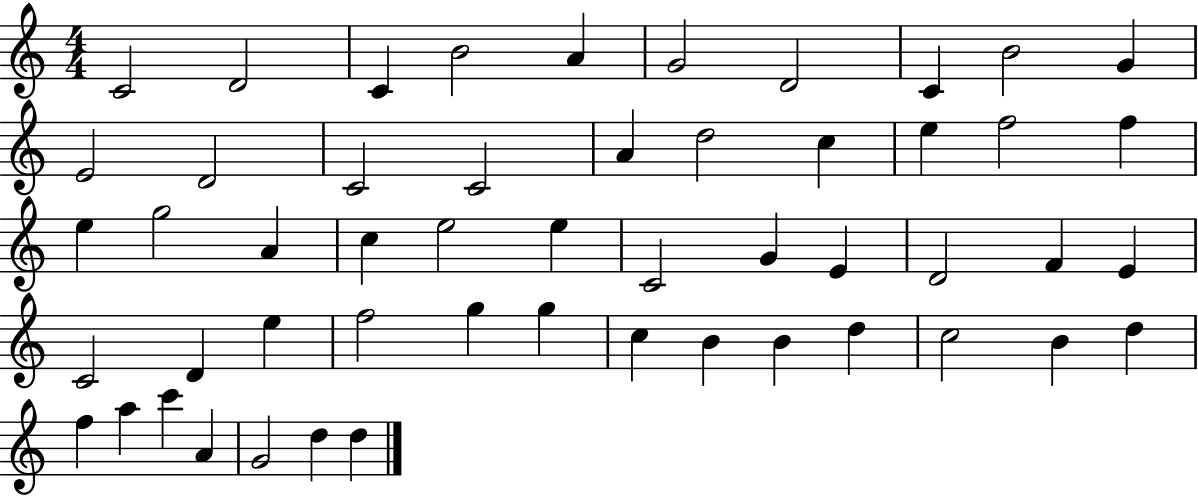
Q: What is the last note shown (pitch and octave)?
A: D5